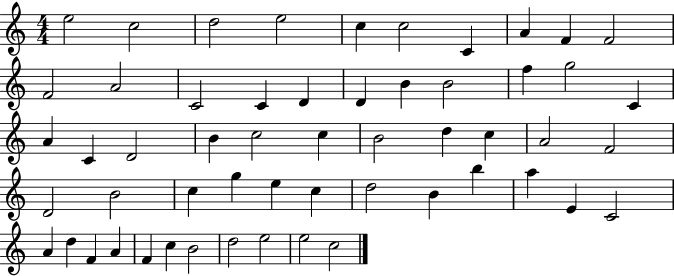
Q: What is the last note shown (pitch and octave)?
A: C5